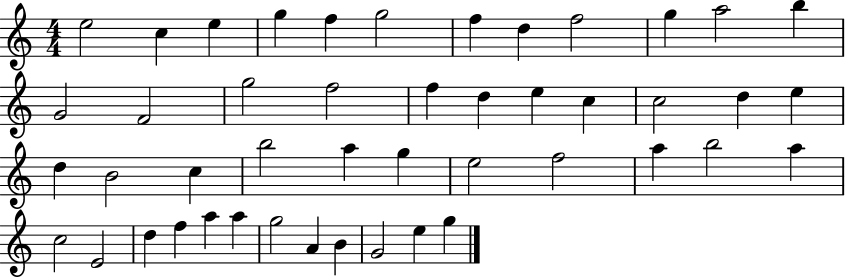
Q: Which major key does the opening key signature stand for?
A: C major